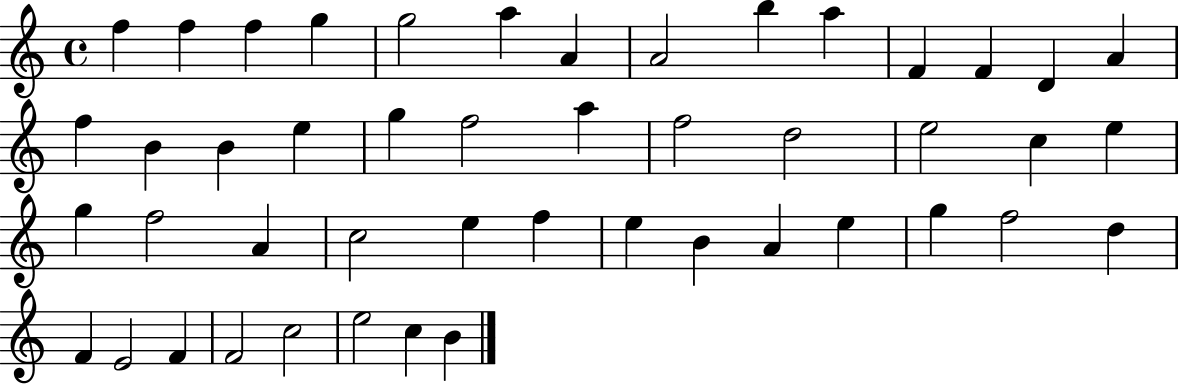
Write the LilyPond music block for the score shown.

{
  \clef treble
  \time 4/4
  \defaultTimeSignature
  \key c \major
  f''4 f''4 f''4 g''4 | g''2 a''4 a'4 | a'2 b''4 a''4 | f'4 f'4 d'4 a'4 | \break f''4 b'4 b'4 e''4 | g''4 f''2 a''4 | f''2 d''2 | e''2 c''4 e''4 | \break g''4 f''2 a'4 | c''2 e''4 f''4 | e''4 b'4 a'4 e''4 | g''4 f''2 d''4 | \break f'4 e'2 f'4 | f'2 c''2 | e''2 c''4 b'4 | \bar "|."
}